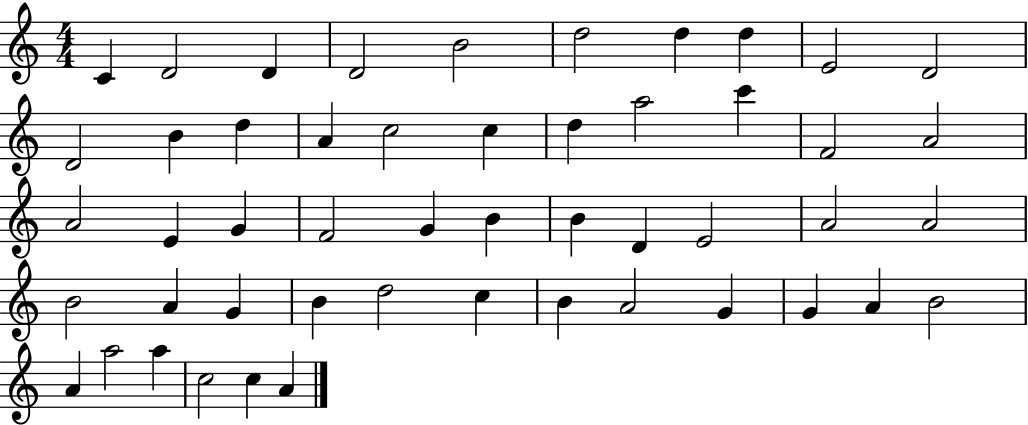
X:1
T:
M:4/4
L:1/8
K:C
C2 D4 D2 | D4 B4 | d4 d2 d2 | E4 D4 |
D4 B2 d2 | A2 c4 c2 | d2 a4 c'2 | F4 A4 |
A4 E2 G2 | F4 G2 B2 | B2 D2 E4 | A4 A4 |
B4 A2 G2 | B2 d4 c2 | B2 A4 G2 | G2 A2 B4 |
A2 a4 a2 | c4 c2 A2 |]